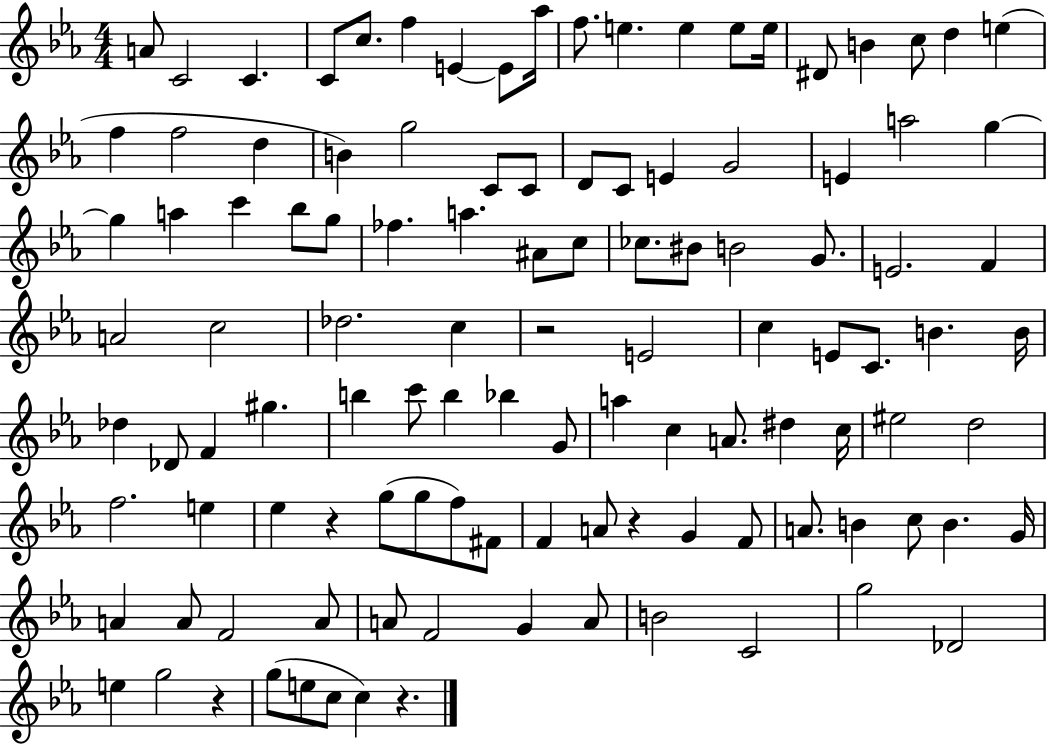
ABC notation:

X:1
T:
M:4/4
L:1/8
K:Eb
=A C4 C3 | C c3/2 f2 =E2- =E a/2 | f3/2 =e3 =e2 =e =e/2 | ^D =B2 c =d2 (=e2 |
f2 f4 d2 | =B2) g4 C C | D C =E2 G4 | =E2 =a4 g2- |
g2 =a2 c'2 b g | _f3 =a3 ^A c | _c3/2 ^B =B4 G3/2 | =E6 F2 |
=A4 c4 | _d6 c2 | z4 =E4 | c2 =E C3/2 =B3 =B/2 |
_d2 _D F2 ^g3 | =b2 c' =b2 _b2 G | =a2 c2 =A3/2 ^d2 c/2 | ^e4 d4 |
f6 =e2 | e2 z2 (g g f) ^F | F2 =A z2 G2 F | =A3/2 =B2 c =B3 G/2 |
=A2 =A F4 =A | =A F4 G2 =A | =B4 C4 | g4 _D4 |
=e2 g4 z2 | (g =e c c2) z3 |]